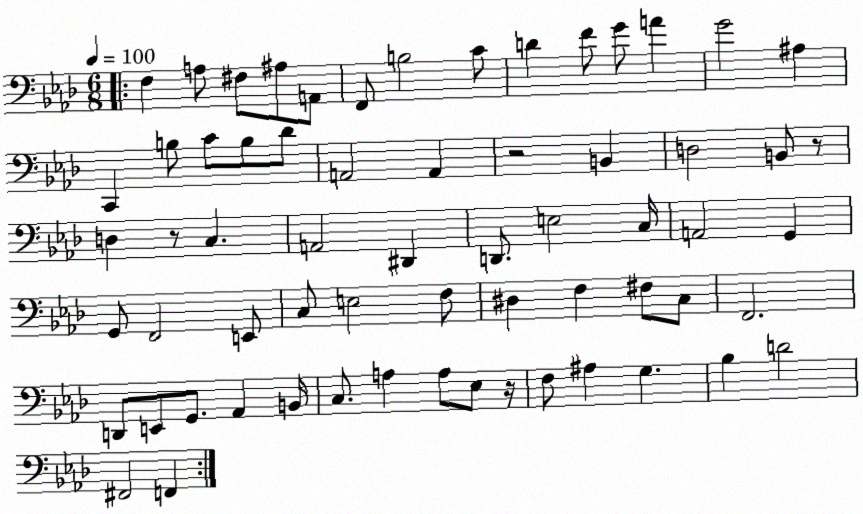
X:1
T:
M:6/8
L:1/8
Q:1/4=100
K:Ab clef=bass
|: F,2 =A, ^F, ^A, =A,, | F,, =B,4 C | =D2 F G =A2 | G4 ^A,2 |
C,,2 =B, C =B, D | =A,,4 =A,,2 | z4 =B,,2 | =D,4 =B,, z |
=D,2 z C,3 | =A,,4 ^D,,2 | =D,,3/2 =E,4 C,/2 | =A,,4 G,,2 |
G,, F,,4 =E,, | C, =E,4 F, | ^D,2 F,2 ^F, C, | F,,6 |
=D,, =E,, G,,3/2 A,,2 =B,,/2 | C,3/2 =A,2 =A, E, z/2 | F, ^A,2 G,3 | B,2 =D4 |
^F,,4 =F,,2 :|